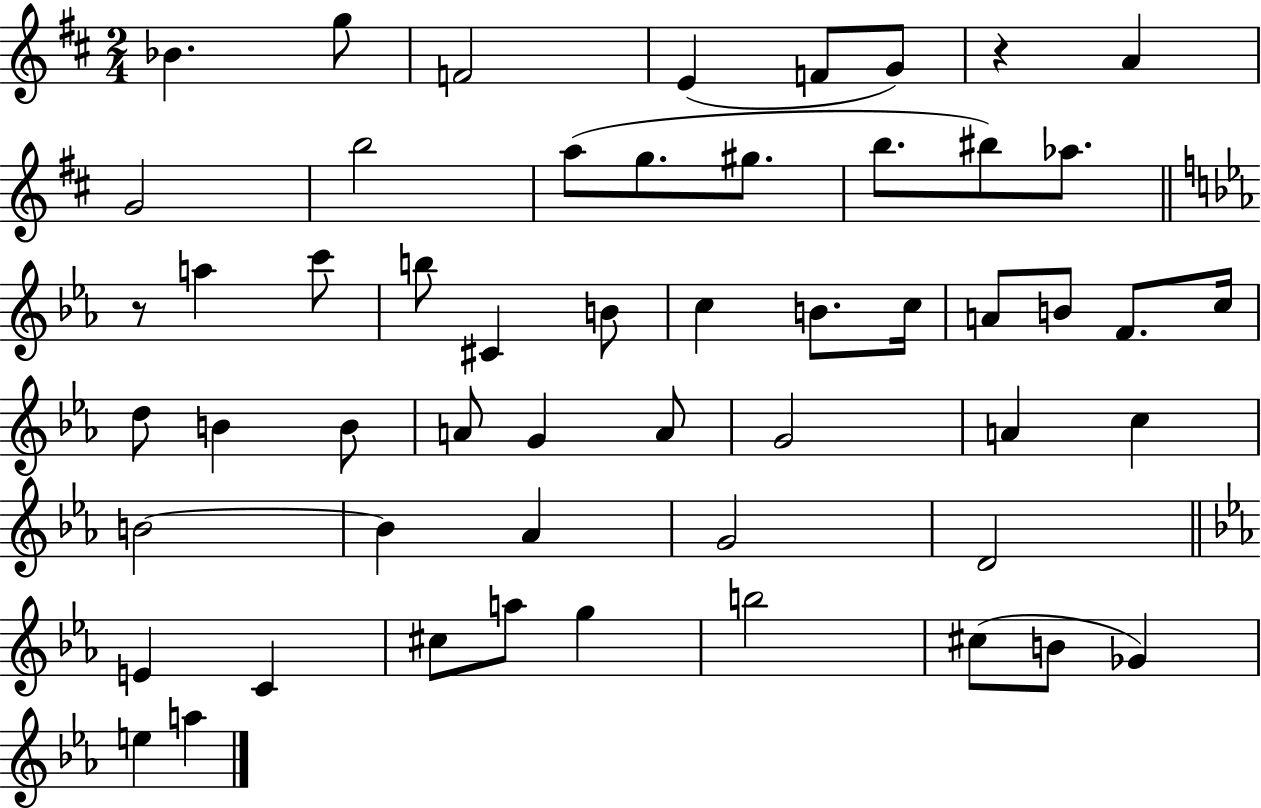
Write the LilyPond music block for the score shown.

{
  \clef treble
  \numericTimeSignature
  \time 2/4
  \key d \major
  bes'4. g''8 | f'2 | e'4( f'8 g'8) | r4 a'4 | \break g'2 | b''2 | a''8( g''8. gis''8. | b''8. bis''8) aes''8. | \break \bar "||" \break \key ees \major r8 a''4 c'''8 | b''8 cis'4 b'8 | c''4 b'8. c''16 | a'8 b'8 f'8. c''16 | \break d''8 b'4 b'8 | a'8 g'4 a'8 | g'2 | a'4 c''4 | \break b'2~ | b'4 aes'4 | g'2 | d'2 | \break \bar "||" \break \key c \minor e'4 c'4 | cis''8 a''8 g''4 | b''2 | cis''8( b'8 ges'4) | \break e''4 a''4 | \bar "|."
}